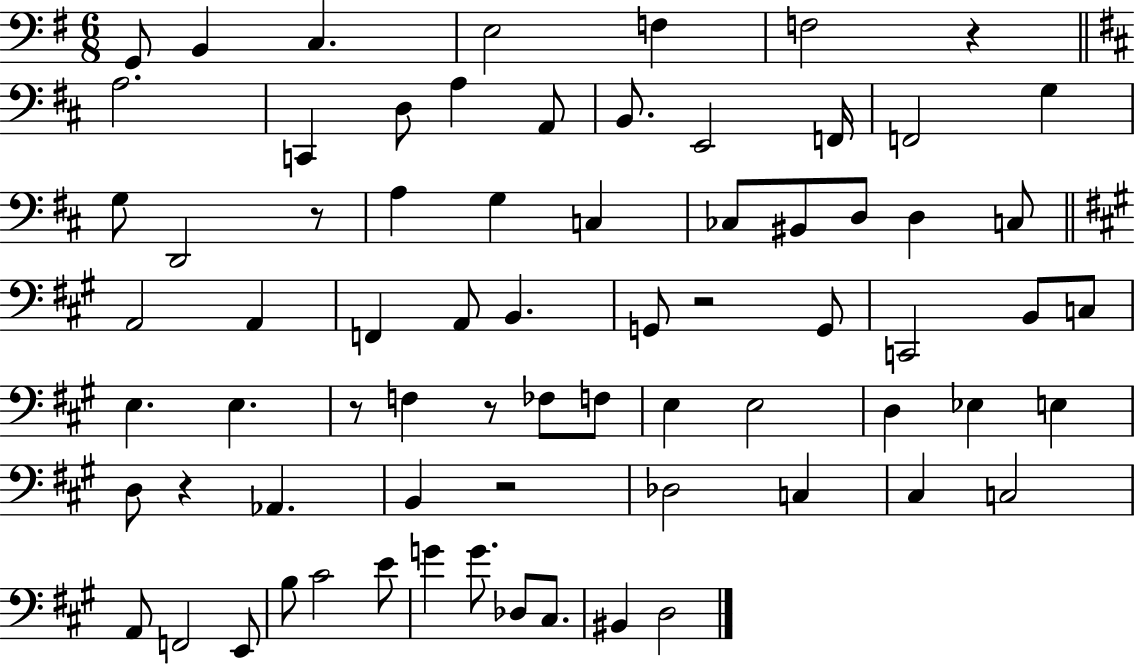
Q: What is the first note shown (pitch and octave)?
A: G2